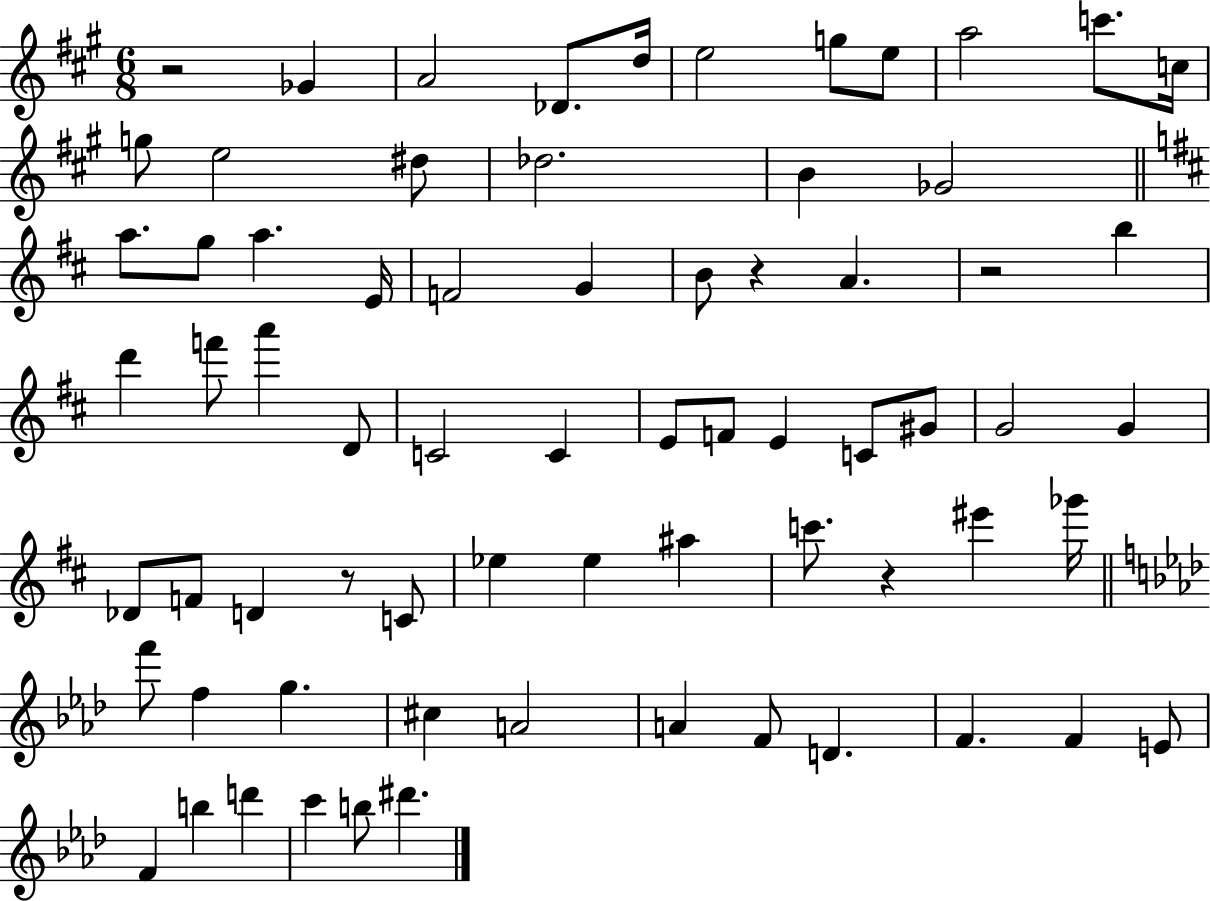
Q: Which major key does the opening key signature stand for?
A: A major